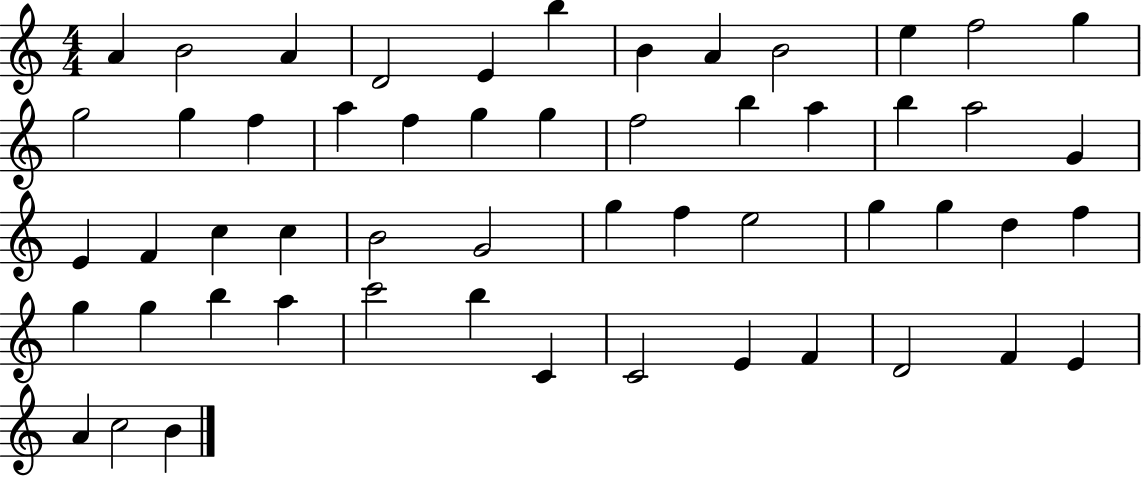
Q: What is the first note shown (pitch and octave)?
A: A4